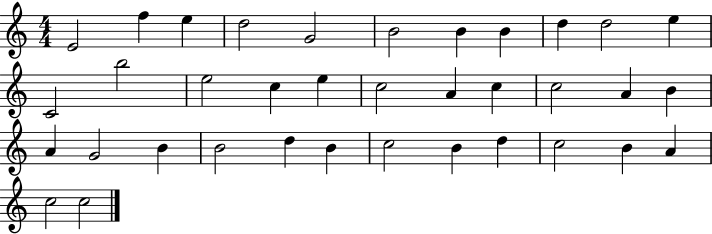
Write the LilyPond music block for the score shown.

{
  \clef treble
  \numericTimeSignature
  \time 4/4
  \key c \major
  e'2 f''4 e''4 | d''2 g'2 | b'2 b'4 b'4 | d''4 d''2 e''4 | \break c'2 b''2 | e''2 c''4 e''4 | c''2 a'4 c''4 | c''2 a'4 b'4 | \break a'4 g'2 b'4 | b'2 d''4 b'4 | c''2 b'4 d''4 | c''2 b'4 a'4 | \break c''2 c''2 | \bar "|."
}